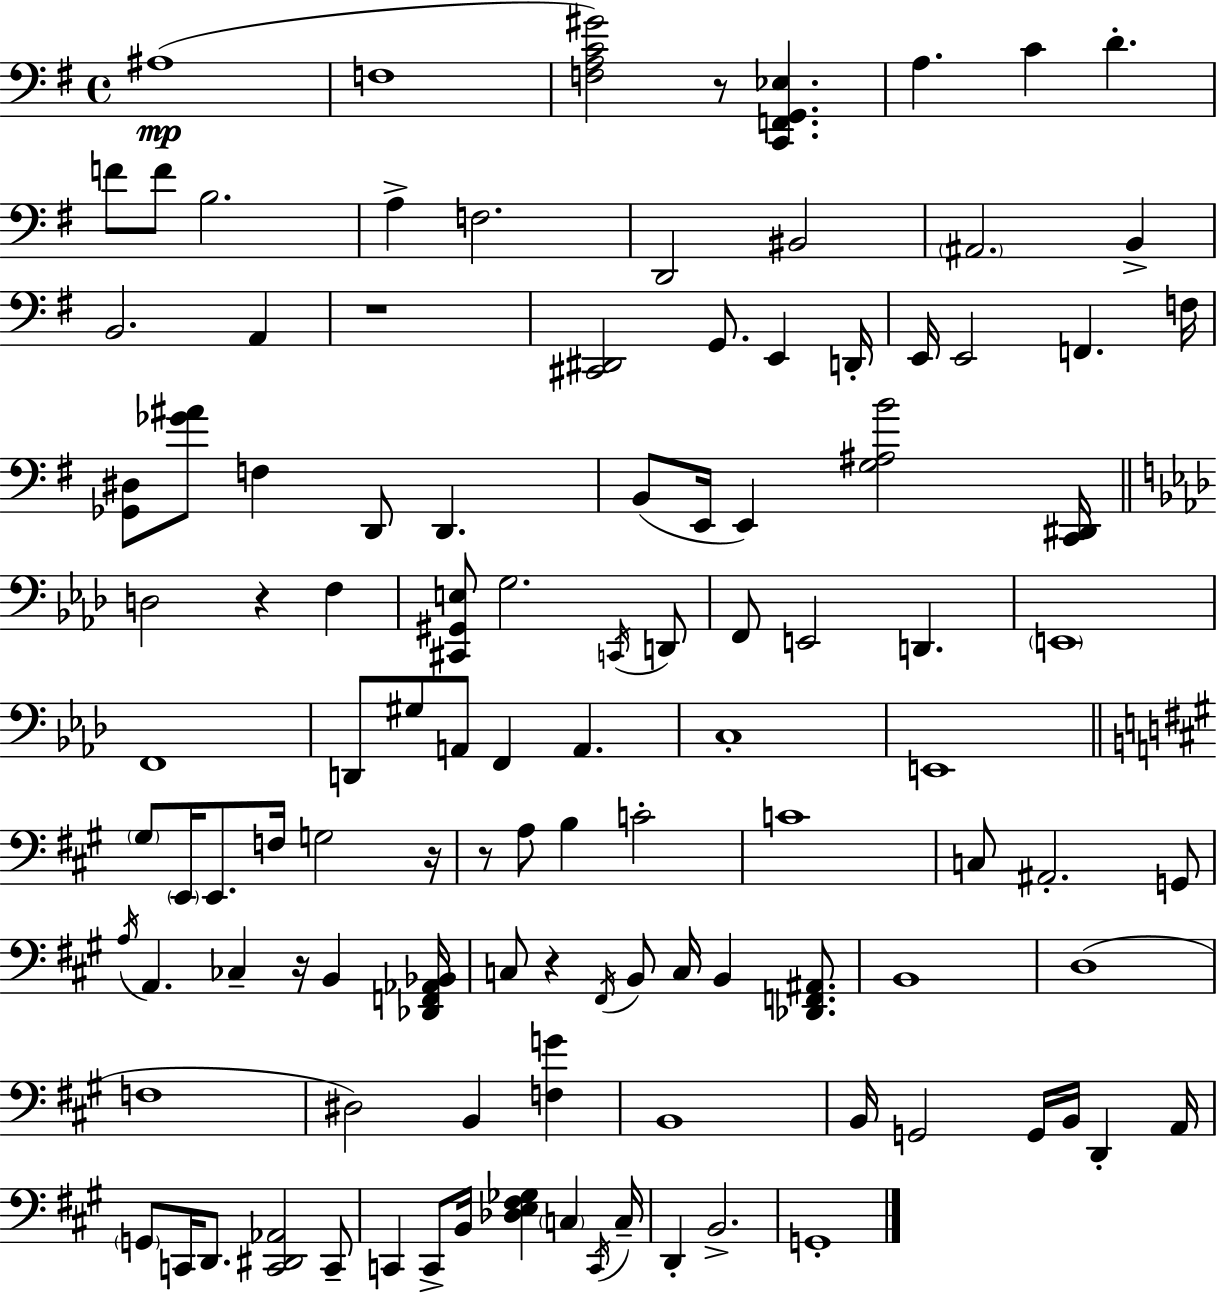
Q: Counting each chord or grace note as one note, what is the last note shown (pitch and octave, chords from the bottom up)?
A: G2